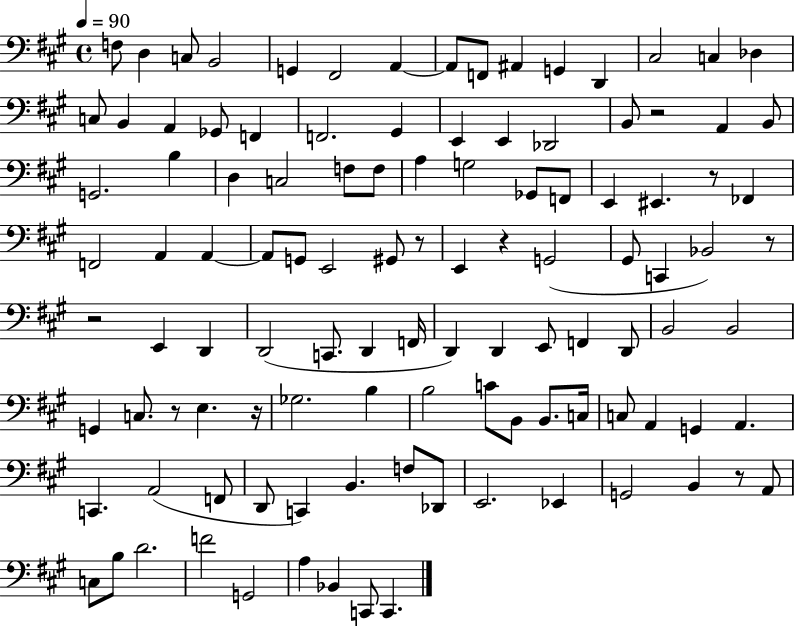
X:1
T:
M:C
L:1/8
Q:1/4=90
K:A clef=bass
=F, D,2 =C, B,,4 | =G,,2 F,,4 A,,2- | A,, =F,, ^A,,2 =G,,2 D,,2 | C,4 =C,2 _D,2 |
=C, B,,2 A,,2 _G,, =F,,2 | =F,,6 G,,2 | E,,2 E,,2 _D,,4 | B,, z4 A,,2 B,, |
=G,,6 B,2 | D,2 =C,4 =F, =F, | A,2 =G,4 _G,, =F,, | E,,2 ^E,,3 z _F,,2 |
=F,,4 A,,2 A,,2- | A,, =G,, E,,4 ^G,, z | E,,2 z2 (=G,,4 | G,, =C,,2 _B,,4) z |
z4 E,,2 D,,2 | (D,,4 =C,,3/2 D,,2 =F,,/2 | D,,2) D,,2 E,, =F,,2 D,, | B,,4 B,,4 |
=G,,2 =C,3/2 z E,3 z/2 | _G,6 B,2 | B,4 =C B,, B,,3/2 =C,/2 | =C, A,,2 =G,,2 A,,3 |
=C,,3 (A,,4 =F,, | D,, =C,,2) B,,3 =F, _D,, | E,,6 _E,,2 | =G,,4 B,,2 z A,, |
=C, B, D6 | =F4 =G,,4 | A,2 _B,,2 =C,, =C,,3 |]